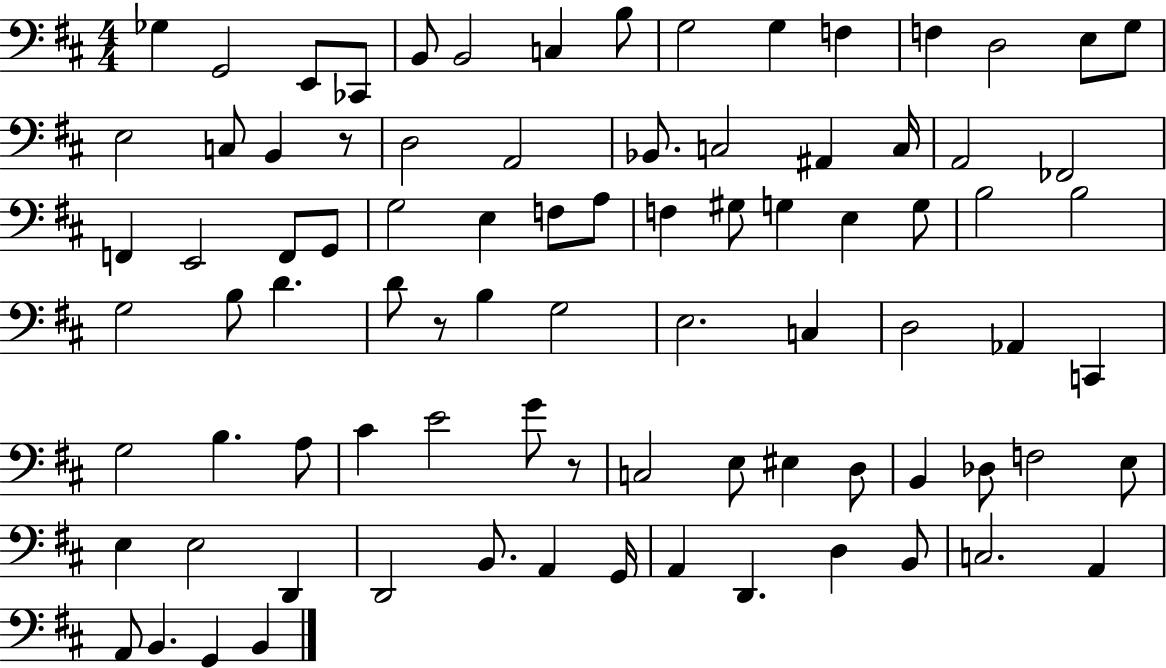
Gb3/q G2/h E2/e Cb2/e B2/e B2/h C3/q B3/e G3/h G3/q F3/q F3/q D3/h E3/e G3/e E3/h C3/e B2/q R/e D3/h A2/h Bb2/e. C3/h A#2/q C3/s A2/h Fb2/h F2/q E2/h F2/e G2/e G3/h E3/q F3/e A3/e F3/q G#3/e G3/q E3/q G3/e B3/h B3/h G3/h B3/e D4/q. D4/e R/e B3/q G3/h E3/h. C3/q D3/h Ab2/q C2/q G3/h B3/q. A3/e C#4/q E4/h G4/e R/e C3/h E3/e E#3/q D3/e B2/q Db3/e F3/h E3/e E3/q E3/h D2/q D2/h B2/e. A2/q G2/s A2/q D2/q. D3/q B2/e C3/h. A2/q A2/e B2/q. G2/q B2/q